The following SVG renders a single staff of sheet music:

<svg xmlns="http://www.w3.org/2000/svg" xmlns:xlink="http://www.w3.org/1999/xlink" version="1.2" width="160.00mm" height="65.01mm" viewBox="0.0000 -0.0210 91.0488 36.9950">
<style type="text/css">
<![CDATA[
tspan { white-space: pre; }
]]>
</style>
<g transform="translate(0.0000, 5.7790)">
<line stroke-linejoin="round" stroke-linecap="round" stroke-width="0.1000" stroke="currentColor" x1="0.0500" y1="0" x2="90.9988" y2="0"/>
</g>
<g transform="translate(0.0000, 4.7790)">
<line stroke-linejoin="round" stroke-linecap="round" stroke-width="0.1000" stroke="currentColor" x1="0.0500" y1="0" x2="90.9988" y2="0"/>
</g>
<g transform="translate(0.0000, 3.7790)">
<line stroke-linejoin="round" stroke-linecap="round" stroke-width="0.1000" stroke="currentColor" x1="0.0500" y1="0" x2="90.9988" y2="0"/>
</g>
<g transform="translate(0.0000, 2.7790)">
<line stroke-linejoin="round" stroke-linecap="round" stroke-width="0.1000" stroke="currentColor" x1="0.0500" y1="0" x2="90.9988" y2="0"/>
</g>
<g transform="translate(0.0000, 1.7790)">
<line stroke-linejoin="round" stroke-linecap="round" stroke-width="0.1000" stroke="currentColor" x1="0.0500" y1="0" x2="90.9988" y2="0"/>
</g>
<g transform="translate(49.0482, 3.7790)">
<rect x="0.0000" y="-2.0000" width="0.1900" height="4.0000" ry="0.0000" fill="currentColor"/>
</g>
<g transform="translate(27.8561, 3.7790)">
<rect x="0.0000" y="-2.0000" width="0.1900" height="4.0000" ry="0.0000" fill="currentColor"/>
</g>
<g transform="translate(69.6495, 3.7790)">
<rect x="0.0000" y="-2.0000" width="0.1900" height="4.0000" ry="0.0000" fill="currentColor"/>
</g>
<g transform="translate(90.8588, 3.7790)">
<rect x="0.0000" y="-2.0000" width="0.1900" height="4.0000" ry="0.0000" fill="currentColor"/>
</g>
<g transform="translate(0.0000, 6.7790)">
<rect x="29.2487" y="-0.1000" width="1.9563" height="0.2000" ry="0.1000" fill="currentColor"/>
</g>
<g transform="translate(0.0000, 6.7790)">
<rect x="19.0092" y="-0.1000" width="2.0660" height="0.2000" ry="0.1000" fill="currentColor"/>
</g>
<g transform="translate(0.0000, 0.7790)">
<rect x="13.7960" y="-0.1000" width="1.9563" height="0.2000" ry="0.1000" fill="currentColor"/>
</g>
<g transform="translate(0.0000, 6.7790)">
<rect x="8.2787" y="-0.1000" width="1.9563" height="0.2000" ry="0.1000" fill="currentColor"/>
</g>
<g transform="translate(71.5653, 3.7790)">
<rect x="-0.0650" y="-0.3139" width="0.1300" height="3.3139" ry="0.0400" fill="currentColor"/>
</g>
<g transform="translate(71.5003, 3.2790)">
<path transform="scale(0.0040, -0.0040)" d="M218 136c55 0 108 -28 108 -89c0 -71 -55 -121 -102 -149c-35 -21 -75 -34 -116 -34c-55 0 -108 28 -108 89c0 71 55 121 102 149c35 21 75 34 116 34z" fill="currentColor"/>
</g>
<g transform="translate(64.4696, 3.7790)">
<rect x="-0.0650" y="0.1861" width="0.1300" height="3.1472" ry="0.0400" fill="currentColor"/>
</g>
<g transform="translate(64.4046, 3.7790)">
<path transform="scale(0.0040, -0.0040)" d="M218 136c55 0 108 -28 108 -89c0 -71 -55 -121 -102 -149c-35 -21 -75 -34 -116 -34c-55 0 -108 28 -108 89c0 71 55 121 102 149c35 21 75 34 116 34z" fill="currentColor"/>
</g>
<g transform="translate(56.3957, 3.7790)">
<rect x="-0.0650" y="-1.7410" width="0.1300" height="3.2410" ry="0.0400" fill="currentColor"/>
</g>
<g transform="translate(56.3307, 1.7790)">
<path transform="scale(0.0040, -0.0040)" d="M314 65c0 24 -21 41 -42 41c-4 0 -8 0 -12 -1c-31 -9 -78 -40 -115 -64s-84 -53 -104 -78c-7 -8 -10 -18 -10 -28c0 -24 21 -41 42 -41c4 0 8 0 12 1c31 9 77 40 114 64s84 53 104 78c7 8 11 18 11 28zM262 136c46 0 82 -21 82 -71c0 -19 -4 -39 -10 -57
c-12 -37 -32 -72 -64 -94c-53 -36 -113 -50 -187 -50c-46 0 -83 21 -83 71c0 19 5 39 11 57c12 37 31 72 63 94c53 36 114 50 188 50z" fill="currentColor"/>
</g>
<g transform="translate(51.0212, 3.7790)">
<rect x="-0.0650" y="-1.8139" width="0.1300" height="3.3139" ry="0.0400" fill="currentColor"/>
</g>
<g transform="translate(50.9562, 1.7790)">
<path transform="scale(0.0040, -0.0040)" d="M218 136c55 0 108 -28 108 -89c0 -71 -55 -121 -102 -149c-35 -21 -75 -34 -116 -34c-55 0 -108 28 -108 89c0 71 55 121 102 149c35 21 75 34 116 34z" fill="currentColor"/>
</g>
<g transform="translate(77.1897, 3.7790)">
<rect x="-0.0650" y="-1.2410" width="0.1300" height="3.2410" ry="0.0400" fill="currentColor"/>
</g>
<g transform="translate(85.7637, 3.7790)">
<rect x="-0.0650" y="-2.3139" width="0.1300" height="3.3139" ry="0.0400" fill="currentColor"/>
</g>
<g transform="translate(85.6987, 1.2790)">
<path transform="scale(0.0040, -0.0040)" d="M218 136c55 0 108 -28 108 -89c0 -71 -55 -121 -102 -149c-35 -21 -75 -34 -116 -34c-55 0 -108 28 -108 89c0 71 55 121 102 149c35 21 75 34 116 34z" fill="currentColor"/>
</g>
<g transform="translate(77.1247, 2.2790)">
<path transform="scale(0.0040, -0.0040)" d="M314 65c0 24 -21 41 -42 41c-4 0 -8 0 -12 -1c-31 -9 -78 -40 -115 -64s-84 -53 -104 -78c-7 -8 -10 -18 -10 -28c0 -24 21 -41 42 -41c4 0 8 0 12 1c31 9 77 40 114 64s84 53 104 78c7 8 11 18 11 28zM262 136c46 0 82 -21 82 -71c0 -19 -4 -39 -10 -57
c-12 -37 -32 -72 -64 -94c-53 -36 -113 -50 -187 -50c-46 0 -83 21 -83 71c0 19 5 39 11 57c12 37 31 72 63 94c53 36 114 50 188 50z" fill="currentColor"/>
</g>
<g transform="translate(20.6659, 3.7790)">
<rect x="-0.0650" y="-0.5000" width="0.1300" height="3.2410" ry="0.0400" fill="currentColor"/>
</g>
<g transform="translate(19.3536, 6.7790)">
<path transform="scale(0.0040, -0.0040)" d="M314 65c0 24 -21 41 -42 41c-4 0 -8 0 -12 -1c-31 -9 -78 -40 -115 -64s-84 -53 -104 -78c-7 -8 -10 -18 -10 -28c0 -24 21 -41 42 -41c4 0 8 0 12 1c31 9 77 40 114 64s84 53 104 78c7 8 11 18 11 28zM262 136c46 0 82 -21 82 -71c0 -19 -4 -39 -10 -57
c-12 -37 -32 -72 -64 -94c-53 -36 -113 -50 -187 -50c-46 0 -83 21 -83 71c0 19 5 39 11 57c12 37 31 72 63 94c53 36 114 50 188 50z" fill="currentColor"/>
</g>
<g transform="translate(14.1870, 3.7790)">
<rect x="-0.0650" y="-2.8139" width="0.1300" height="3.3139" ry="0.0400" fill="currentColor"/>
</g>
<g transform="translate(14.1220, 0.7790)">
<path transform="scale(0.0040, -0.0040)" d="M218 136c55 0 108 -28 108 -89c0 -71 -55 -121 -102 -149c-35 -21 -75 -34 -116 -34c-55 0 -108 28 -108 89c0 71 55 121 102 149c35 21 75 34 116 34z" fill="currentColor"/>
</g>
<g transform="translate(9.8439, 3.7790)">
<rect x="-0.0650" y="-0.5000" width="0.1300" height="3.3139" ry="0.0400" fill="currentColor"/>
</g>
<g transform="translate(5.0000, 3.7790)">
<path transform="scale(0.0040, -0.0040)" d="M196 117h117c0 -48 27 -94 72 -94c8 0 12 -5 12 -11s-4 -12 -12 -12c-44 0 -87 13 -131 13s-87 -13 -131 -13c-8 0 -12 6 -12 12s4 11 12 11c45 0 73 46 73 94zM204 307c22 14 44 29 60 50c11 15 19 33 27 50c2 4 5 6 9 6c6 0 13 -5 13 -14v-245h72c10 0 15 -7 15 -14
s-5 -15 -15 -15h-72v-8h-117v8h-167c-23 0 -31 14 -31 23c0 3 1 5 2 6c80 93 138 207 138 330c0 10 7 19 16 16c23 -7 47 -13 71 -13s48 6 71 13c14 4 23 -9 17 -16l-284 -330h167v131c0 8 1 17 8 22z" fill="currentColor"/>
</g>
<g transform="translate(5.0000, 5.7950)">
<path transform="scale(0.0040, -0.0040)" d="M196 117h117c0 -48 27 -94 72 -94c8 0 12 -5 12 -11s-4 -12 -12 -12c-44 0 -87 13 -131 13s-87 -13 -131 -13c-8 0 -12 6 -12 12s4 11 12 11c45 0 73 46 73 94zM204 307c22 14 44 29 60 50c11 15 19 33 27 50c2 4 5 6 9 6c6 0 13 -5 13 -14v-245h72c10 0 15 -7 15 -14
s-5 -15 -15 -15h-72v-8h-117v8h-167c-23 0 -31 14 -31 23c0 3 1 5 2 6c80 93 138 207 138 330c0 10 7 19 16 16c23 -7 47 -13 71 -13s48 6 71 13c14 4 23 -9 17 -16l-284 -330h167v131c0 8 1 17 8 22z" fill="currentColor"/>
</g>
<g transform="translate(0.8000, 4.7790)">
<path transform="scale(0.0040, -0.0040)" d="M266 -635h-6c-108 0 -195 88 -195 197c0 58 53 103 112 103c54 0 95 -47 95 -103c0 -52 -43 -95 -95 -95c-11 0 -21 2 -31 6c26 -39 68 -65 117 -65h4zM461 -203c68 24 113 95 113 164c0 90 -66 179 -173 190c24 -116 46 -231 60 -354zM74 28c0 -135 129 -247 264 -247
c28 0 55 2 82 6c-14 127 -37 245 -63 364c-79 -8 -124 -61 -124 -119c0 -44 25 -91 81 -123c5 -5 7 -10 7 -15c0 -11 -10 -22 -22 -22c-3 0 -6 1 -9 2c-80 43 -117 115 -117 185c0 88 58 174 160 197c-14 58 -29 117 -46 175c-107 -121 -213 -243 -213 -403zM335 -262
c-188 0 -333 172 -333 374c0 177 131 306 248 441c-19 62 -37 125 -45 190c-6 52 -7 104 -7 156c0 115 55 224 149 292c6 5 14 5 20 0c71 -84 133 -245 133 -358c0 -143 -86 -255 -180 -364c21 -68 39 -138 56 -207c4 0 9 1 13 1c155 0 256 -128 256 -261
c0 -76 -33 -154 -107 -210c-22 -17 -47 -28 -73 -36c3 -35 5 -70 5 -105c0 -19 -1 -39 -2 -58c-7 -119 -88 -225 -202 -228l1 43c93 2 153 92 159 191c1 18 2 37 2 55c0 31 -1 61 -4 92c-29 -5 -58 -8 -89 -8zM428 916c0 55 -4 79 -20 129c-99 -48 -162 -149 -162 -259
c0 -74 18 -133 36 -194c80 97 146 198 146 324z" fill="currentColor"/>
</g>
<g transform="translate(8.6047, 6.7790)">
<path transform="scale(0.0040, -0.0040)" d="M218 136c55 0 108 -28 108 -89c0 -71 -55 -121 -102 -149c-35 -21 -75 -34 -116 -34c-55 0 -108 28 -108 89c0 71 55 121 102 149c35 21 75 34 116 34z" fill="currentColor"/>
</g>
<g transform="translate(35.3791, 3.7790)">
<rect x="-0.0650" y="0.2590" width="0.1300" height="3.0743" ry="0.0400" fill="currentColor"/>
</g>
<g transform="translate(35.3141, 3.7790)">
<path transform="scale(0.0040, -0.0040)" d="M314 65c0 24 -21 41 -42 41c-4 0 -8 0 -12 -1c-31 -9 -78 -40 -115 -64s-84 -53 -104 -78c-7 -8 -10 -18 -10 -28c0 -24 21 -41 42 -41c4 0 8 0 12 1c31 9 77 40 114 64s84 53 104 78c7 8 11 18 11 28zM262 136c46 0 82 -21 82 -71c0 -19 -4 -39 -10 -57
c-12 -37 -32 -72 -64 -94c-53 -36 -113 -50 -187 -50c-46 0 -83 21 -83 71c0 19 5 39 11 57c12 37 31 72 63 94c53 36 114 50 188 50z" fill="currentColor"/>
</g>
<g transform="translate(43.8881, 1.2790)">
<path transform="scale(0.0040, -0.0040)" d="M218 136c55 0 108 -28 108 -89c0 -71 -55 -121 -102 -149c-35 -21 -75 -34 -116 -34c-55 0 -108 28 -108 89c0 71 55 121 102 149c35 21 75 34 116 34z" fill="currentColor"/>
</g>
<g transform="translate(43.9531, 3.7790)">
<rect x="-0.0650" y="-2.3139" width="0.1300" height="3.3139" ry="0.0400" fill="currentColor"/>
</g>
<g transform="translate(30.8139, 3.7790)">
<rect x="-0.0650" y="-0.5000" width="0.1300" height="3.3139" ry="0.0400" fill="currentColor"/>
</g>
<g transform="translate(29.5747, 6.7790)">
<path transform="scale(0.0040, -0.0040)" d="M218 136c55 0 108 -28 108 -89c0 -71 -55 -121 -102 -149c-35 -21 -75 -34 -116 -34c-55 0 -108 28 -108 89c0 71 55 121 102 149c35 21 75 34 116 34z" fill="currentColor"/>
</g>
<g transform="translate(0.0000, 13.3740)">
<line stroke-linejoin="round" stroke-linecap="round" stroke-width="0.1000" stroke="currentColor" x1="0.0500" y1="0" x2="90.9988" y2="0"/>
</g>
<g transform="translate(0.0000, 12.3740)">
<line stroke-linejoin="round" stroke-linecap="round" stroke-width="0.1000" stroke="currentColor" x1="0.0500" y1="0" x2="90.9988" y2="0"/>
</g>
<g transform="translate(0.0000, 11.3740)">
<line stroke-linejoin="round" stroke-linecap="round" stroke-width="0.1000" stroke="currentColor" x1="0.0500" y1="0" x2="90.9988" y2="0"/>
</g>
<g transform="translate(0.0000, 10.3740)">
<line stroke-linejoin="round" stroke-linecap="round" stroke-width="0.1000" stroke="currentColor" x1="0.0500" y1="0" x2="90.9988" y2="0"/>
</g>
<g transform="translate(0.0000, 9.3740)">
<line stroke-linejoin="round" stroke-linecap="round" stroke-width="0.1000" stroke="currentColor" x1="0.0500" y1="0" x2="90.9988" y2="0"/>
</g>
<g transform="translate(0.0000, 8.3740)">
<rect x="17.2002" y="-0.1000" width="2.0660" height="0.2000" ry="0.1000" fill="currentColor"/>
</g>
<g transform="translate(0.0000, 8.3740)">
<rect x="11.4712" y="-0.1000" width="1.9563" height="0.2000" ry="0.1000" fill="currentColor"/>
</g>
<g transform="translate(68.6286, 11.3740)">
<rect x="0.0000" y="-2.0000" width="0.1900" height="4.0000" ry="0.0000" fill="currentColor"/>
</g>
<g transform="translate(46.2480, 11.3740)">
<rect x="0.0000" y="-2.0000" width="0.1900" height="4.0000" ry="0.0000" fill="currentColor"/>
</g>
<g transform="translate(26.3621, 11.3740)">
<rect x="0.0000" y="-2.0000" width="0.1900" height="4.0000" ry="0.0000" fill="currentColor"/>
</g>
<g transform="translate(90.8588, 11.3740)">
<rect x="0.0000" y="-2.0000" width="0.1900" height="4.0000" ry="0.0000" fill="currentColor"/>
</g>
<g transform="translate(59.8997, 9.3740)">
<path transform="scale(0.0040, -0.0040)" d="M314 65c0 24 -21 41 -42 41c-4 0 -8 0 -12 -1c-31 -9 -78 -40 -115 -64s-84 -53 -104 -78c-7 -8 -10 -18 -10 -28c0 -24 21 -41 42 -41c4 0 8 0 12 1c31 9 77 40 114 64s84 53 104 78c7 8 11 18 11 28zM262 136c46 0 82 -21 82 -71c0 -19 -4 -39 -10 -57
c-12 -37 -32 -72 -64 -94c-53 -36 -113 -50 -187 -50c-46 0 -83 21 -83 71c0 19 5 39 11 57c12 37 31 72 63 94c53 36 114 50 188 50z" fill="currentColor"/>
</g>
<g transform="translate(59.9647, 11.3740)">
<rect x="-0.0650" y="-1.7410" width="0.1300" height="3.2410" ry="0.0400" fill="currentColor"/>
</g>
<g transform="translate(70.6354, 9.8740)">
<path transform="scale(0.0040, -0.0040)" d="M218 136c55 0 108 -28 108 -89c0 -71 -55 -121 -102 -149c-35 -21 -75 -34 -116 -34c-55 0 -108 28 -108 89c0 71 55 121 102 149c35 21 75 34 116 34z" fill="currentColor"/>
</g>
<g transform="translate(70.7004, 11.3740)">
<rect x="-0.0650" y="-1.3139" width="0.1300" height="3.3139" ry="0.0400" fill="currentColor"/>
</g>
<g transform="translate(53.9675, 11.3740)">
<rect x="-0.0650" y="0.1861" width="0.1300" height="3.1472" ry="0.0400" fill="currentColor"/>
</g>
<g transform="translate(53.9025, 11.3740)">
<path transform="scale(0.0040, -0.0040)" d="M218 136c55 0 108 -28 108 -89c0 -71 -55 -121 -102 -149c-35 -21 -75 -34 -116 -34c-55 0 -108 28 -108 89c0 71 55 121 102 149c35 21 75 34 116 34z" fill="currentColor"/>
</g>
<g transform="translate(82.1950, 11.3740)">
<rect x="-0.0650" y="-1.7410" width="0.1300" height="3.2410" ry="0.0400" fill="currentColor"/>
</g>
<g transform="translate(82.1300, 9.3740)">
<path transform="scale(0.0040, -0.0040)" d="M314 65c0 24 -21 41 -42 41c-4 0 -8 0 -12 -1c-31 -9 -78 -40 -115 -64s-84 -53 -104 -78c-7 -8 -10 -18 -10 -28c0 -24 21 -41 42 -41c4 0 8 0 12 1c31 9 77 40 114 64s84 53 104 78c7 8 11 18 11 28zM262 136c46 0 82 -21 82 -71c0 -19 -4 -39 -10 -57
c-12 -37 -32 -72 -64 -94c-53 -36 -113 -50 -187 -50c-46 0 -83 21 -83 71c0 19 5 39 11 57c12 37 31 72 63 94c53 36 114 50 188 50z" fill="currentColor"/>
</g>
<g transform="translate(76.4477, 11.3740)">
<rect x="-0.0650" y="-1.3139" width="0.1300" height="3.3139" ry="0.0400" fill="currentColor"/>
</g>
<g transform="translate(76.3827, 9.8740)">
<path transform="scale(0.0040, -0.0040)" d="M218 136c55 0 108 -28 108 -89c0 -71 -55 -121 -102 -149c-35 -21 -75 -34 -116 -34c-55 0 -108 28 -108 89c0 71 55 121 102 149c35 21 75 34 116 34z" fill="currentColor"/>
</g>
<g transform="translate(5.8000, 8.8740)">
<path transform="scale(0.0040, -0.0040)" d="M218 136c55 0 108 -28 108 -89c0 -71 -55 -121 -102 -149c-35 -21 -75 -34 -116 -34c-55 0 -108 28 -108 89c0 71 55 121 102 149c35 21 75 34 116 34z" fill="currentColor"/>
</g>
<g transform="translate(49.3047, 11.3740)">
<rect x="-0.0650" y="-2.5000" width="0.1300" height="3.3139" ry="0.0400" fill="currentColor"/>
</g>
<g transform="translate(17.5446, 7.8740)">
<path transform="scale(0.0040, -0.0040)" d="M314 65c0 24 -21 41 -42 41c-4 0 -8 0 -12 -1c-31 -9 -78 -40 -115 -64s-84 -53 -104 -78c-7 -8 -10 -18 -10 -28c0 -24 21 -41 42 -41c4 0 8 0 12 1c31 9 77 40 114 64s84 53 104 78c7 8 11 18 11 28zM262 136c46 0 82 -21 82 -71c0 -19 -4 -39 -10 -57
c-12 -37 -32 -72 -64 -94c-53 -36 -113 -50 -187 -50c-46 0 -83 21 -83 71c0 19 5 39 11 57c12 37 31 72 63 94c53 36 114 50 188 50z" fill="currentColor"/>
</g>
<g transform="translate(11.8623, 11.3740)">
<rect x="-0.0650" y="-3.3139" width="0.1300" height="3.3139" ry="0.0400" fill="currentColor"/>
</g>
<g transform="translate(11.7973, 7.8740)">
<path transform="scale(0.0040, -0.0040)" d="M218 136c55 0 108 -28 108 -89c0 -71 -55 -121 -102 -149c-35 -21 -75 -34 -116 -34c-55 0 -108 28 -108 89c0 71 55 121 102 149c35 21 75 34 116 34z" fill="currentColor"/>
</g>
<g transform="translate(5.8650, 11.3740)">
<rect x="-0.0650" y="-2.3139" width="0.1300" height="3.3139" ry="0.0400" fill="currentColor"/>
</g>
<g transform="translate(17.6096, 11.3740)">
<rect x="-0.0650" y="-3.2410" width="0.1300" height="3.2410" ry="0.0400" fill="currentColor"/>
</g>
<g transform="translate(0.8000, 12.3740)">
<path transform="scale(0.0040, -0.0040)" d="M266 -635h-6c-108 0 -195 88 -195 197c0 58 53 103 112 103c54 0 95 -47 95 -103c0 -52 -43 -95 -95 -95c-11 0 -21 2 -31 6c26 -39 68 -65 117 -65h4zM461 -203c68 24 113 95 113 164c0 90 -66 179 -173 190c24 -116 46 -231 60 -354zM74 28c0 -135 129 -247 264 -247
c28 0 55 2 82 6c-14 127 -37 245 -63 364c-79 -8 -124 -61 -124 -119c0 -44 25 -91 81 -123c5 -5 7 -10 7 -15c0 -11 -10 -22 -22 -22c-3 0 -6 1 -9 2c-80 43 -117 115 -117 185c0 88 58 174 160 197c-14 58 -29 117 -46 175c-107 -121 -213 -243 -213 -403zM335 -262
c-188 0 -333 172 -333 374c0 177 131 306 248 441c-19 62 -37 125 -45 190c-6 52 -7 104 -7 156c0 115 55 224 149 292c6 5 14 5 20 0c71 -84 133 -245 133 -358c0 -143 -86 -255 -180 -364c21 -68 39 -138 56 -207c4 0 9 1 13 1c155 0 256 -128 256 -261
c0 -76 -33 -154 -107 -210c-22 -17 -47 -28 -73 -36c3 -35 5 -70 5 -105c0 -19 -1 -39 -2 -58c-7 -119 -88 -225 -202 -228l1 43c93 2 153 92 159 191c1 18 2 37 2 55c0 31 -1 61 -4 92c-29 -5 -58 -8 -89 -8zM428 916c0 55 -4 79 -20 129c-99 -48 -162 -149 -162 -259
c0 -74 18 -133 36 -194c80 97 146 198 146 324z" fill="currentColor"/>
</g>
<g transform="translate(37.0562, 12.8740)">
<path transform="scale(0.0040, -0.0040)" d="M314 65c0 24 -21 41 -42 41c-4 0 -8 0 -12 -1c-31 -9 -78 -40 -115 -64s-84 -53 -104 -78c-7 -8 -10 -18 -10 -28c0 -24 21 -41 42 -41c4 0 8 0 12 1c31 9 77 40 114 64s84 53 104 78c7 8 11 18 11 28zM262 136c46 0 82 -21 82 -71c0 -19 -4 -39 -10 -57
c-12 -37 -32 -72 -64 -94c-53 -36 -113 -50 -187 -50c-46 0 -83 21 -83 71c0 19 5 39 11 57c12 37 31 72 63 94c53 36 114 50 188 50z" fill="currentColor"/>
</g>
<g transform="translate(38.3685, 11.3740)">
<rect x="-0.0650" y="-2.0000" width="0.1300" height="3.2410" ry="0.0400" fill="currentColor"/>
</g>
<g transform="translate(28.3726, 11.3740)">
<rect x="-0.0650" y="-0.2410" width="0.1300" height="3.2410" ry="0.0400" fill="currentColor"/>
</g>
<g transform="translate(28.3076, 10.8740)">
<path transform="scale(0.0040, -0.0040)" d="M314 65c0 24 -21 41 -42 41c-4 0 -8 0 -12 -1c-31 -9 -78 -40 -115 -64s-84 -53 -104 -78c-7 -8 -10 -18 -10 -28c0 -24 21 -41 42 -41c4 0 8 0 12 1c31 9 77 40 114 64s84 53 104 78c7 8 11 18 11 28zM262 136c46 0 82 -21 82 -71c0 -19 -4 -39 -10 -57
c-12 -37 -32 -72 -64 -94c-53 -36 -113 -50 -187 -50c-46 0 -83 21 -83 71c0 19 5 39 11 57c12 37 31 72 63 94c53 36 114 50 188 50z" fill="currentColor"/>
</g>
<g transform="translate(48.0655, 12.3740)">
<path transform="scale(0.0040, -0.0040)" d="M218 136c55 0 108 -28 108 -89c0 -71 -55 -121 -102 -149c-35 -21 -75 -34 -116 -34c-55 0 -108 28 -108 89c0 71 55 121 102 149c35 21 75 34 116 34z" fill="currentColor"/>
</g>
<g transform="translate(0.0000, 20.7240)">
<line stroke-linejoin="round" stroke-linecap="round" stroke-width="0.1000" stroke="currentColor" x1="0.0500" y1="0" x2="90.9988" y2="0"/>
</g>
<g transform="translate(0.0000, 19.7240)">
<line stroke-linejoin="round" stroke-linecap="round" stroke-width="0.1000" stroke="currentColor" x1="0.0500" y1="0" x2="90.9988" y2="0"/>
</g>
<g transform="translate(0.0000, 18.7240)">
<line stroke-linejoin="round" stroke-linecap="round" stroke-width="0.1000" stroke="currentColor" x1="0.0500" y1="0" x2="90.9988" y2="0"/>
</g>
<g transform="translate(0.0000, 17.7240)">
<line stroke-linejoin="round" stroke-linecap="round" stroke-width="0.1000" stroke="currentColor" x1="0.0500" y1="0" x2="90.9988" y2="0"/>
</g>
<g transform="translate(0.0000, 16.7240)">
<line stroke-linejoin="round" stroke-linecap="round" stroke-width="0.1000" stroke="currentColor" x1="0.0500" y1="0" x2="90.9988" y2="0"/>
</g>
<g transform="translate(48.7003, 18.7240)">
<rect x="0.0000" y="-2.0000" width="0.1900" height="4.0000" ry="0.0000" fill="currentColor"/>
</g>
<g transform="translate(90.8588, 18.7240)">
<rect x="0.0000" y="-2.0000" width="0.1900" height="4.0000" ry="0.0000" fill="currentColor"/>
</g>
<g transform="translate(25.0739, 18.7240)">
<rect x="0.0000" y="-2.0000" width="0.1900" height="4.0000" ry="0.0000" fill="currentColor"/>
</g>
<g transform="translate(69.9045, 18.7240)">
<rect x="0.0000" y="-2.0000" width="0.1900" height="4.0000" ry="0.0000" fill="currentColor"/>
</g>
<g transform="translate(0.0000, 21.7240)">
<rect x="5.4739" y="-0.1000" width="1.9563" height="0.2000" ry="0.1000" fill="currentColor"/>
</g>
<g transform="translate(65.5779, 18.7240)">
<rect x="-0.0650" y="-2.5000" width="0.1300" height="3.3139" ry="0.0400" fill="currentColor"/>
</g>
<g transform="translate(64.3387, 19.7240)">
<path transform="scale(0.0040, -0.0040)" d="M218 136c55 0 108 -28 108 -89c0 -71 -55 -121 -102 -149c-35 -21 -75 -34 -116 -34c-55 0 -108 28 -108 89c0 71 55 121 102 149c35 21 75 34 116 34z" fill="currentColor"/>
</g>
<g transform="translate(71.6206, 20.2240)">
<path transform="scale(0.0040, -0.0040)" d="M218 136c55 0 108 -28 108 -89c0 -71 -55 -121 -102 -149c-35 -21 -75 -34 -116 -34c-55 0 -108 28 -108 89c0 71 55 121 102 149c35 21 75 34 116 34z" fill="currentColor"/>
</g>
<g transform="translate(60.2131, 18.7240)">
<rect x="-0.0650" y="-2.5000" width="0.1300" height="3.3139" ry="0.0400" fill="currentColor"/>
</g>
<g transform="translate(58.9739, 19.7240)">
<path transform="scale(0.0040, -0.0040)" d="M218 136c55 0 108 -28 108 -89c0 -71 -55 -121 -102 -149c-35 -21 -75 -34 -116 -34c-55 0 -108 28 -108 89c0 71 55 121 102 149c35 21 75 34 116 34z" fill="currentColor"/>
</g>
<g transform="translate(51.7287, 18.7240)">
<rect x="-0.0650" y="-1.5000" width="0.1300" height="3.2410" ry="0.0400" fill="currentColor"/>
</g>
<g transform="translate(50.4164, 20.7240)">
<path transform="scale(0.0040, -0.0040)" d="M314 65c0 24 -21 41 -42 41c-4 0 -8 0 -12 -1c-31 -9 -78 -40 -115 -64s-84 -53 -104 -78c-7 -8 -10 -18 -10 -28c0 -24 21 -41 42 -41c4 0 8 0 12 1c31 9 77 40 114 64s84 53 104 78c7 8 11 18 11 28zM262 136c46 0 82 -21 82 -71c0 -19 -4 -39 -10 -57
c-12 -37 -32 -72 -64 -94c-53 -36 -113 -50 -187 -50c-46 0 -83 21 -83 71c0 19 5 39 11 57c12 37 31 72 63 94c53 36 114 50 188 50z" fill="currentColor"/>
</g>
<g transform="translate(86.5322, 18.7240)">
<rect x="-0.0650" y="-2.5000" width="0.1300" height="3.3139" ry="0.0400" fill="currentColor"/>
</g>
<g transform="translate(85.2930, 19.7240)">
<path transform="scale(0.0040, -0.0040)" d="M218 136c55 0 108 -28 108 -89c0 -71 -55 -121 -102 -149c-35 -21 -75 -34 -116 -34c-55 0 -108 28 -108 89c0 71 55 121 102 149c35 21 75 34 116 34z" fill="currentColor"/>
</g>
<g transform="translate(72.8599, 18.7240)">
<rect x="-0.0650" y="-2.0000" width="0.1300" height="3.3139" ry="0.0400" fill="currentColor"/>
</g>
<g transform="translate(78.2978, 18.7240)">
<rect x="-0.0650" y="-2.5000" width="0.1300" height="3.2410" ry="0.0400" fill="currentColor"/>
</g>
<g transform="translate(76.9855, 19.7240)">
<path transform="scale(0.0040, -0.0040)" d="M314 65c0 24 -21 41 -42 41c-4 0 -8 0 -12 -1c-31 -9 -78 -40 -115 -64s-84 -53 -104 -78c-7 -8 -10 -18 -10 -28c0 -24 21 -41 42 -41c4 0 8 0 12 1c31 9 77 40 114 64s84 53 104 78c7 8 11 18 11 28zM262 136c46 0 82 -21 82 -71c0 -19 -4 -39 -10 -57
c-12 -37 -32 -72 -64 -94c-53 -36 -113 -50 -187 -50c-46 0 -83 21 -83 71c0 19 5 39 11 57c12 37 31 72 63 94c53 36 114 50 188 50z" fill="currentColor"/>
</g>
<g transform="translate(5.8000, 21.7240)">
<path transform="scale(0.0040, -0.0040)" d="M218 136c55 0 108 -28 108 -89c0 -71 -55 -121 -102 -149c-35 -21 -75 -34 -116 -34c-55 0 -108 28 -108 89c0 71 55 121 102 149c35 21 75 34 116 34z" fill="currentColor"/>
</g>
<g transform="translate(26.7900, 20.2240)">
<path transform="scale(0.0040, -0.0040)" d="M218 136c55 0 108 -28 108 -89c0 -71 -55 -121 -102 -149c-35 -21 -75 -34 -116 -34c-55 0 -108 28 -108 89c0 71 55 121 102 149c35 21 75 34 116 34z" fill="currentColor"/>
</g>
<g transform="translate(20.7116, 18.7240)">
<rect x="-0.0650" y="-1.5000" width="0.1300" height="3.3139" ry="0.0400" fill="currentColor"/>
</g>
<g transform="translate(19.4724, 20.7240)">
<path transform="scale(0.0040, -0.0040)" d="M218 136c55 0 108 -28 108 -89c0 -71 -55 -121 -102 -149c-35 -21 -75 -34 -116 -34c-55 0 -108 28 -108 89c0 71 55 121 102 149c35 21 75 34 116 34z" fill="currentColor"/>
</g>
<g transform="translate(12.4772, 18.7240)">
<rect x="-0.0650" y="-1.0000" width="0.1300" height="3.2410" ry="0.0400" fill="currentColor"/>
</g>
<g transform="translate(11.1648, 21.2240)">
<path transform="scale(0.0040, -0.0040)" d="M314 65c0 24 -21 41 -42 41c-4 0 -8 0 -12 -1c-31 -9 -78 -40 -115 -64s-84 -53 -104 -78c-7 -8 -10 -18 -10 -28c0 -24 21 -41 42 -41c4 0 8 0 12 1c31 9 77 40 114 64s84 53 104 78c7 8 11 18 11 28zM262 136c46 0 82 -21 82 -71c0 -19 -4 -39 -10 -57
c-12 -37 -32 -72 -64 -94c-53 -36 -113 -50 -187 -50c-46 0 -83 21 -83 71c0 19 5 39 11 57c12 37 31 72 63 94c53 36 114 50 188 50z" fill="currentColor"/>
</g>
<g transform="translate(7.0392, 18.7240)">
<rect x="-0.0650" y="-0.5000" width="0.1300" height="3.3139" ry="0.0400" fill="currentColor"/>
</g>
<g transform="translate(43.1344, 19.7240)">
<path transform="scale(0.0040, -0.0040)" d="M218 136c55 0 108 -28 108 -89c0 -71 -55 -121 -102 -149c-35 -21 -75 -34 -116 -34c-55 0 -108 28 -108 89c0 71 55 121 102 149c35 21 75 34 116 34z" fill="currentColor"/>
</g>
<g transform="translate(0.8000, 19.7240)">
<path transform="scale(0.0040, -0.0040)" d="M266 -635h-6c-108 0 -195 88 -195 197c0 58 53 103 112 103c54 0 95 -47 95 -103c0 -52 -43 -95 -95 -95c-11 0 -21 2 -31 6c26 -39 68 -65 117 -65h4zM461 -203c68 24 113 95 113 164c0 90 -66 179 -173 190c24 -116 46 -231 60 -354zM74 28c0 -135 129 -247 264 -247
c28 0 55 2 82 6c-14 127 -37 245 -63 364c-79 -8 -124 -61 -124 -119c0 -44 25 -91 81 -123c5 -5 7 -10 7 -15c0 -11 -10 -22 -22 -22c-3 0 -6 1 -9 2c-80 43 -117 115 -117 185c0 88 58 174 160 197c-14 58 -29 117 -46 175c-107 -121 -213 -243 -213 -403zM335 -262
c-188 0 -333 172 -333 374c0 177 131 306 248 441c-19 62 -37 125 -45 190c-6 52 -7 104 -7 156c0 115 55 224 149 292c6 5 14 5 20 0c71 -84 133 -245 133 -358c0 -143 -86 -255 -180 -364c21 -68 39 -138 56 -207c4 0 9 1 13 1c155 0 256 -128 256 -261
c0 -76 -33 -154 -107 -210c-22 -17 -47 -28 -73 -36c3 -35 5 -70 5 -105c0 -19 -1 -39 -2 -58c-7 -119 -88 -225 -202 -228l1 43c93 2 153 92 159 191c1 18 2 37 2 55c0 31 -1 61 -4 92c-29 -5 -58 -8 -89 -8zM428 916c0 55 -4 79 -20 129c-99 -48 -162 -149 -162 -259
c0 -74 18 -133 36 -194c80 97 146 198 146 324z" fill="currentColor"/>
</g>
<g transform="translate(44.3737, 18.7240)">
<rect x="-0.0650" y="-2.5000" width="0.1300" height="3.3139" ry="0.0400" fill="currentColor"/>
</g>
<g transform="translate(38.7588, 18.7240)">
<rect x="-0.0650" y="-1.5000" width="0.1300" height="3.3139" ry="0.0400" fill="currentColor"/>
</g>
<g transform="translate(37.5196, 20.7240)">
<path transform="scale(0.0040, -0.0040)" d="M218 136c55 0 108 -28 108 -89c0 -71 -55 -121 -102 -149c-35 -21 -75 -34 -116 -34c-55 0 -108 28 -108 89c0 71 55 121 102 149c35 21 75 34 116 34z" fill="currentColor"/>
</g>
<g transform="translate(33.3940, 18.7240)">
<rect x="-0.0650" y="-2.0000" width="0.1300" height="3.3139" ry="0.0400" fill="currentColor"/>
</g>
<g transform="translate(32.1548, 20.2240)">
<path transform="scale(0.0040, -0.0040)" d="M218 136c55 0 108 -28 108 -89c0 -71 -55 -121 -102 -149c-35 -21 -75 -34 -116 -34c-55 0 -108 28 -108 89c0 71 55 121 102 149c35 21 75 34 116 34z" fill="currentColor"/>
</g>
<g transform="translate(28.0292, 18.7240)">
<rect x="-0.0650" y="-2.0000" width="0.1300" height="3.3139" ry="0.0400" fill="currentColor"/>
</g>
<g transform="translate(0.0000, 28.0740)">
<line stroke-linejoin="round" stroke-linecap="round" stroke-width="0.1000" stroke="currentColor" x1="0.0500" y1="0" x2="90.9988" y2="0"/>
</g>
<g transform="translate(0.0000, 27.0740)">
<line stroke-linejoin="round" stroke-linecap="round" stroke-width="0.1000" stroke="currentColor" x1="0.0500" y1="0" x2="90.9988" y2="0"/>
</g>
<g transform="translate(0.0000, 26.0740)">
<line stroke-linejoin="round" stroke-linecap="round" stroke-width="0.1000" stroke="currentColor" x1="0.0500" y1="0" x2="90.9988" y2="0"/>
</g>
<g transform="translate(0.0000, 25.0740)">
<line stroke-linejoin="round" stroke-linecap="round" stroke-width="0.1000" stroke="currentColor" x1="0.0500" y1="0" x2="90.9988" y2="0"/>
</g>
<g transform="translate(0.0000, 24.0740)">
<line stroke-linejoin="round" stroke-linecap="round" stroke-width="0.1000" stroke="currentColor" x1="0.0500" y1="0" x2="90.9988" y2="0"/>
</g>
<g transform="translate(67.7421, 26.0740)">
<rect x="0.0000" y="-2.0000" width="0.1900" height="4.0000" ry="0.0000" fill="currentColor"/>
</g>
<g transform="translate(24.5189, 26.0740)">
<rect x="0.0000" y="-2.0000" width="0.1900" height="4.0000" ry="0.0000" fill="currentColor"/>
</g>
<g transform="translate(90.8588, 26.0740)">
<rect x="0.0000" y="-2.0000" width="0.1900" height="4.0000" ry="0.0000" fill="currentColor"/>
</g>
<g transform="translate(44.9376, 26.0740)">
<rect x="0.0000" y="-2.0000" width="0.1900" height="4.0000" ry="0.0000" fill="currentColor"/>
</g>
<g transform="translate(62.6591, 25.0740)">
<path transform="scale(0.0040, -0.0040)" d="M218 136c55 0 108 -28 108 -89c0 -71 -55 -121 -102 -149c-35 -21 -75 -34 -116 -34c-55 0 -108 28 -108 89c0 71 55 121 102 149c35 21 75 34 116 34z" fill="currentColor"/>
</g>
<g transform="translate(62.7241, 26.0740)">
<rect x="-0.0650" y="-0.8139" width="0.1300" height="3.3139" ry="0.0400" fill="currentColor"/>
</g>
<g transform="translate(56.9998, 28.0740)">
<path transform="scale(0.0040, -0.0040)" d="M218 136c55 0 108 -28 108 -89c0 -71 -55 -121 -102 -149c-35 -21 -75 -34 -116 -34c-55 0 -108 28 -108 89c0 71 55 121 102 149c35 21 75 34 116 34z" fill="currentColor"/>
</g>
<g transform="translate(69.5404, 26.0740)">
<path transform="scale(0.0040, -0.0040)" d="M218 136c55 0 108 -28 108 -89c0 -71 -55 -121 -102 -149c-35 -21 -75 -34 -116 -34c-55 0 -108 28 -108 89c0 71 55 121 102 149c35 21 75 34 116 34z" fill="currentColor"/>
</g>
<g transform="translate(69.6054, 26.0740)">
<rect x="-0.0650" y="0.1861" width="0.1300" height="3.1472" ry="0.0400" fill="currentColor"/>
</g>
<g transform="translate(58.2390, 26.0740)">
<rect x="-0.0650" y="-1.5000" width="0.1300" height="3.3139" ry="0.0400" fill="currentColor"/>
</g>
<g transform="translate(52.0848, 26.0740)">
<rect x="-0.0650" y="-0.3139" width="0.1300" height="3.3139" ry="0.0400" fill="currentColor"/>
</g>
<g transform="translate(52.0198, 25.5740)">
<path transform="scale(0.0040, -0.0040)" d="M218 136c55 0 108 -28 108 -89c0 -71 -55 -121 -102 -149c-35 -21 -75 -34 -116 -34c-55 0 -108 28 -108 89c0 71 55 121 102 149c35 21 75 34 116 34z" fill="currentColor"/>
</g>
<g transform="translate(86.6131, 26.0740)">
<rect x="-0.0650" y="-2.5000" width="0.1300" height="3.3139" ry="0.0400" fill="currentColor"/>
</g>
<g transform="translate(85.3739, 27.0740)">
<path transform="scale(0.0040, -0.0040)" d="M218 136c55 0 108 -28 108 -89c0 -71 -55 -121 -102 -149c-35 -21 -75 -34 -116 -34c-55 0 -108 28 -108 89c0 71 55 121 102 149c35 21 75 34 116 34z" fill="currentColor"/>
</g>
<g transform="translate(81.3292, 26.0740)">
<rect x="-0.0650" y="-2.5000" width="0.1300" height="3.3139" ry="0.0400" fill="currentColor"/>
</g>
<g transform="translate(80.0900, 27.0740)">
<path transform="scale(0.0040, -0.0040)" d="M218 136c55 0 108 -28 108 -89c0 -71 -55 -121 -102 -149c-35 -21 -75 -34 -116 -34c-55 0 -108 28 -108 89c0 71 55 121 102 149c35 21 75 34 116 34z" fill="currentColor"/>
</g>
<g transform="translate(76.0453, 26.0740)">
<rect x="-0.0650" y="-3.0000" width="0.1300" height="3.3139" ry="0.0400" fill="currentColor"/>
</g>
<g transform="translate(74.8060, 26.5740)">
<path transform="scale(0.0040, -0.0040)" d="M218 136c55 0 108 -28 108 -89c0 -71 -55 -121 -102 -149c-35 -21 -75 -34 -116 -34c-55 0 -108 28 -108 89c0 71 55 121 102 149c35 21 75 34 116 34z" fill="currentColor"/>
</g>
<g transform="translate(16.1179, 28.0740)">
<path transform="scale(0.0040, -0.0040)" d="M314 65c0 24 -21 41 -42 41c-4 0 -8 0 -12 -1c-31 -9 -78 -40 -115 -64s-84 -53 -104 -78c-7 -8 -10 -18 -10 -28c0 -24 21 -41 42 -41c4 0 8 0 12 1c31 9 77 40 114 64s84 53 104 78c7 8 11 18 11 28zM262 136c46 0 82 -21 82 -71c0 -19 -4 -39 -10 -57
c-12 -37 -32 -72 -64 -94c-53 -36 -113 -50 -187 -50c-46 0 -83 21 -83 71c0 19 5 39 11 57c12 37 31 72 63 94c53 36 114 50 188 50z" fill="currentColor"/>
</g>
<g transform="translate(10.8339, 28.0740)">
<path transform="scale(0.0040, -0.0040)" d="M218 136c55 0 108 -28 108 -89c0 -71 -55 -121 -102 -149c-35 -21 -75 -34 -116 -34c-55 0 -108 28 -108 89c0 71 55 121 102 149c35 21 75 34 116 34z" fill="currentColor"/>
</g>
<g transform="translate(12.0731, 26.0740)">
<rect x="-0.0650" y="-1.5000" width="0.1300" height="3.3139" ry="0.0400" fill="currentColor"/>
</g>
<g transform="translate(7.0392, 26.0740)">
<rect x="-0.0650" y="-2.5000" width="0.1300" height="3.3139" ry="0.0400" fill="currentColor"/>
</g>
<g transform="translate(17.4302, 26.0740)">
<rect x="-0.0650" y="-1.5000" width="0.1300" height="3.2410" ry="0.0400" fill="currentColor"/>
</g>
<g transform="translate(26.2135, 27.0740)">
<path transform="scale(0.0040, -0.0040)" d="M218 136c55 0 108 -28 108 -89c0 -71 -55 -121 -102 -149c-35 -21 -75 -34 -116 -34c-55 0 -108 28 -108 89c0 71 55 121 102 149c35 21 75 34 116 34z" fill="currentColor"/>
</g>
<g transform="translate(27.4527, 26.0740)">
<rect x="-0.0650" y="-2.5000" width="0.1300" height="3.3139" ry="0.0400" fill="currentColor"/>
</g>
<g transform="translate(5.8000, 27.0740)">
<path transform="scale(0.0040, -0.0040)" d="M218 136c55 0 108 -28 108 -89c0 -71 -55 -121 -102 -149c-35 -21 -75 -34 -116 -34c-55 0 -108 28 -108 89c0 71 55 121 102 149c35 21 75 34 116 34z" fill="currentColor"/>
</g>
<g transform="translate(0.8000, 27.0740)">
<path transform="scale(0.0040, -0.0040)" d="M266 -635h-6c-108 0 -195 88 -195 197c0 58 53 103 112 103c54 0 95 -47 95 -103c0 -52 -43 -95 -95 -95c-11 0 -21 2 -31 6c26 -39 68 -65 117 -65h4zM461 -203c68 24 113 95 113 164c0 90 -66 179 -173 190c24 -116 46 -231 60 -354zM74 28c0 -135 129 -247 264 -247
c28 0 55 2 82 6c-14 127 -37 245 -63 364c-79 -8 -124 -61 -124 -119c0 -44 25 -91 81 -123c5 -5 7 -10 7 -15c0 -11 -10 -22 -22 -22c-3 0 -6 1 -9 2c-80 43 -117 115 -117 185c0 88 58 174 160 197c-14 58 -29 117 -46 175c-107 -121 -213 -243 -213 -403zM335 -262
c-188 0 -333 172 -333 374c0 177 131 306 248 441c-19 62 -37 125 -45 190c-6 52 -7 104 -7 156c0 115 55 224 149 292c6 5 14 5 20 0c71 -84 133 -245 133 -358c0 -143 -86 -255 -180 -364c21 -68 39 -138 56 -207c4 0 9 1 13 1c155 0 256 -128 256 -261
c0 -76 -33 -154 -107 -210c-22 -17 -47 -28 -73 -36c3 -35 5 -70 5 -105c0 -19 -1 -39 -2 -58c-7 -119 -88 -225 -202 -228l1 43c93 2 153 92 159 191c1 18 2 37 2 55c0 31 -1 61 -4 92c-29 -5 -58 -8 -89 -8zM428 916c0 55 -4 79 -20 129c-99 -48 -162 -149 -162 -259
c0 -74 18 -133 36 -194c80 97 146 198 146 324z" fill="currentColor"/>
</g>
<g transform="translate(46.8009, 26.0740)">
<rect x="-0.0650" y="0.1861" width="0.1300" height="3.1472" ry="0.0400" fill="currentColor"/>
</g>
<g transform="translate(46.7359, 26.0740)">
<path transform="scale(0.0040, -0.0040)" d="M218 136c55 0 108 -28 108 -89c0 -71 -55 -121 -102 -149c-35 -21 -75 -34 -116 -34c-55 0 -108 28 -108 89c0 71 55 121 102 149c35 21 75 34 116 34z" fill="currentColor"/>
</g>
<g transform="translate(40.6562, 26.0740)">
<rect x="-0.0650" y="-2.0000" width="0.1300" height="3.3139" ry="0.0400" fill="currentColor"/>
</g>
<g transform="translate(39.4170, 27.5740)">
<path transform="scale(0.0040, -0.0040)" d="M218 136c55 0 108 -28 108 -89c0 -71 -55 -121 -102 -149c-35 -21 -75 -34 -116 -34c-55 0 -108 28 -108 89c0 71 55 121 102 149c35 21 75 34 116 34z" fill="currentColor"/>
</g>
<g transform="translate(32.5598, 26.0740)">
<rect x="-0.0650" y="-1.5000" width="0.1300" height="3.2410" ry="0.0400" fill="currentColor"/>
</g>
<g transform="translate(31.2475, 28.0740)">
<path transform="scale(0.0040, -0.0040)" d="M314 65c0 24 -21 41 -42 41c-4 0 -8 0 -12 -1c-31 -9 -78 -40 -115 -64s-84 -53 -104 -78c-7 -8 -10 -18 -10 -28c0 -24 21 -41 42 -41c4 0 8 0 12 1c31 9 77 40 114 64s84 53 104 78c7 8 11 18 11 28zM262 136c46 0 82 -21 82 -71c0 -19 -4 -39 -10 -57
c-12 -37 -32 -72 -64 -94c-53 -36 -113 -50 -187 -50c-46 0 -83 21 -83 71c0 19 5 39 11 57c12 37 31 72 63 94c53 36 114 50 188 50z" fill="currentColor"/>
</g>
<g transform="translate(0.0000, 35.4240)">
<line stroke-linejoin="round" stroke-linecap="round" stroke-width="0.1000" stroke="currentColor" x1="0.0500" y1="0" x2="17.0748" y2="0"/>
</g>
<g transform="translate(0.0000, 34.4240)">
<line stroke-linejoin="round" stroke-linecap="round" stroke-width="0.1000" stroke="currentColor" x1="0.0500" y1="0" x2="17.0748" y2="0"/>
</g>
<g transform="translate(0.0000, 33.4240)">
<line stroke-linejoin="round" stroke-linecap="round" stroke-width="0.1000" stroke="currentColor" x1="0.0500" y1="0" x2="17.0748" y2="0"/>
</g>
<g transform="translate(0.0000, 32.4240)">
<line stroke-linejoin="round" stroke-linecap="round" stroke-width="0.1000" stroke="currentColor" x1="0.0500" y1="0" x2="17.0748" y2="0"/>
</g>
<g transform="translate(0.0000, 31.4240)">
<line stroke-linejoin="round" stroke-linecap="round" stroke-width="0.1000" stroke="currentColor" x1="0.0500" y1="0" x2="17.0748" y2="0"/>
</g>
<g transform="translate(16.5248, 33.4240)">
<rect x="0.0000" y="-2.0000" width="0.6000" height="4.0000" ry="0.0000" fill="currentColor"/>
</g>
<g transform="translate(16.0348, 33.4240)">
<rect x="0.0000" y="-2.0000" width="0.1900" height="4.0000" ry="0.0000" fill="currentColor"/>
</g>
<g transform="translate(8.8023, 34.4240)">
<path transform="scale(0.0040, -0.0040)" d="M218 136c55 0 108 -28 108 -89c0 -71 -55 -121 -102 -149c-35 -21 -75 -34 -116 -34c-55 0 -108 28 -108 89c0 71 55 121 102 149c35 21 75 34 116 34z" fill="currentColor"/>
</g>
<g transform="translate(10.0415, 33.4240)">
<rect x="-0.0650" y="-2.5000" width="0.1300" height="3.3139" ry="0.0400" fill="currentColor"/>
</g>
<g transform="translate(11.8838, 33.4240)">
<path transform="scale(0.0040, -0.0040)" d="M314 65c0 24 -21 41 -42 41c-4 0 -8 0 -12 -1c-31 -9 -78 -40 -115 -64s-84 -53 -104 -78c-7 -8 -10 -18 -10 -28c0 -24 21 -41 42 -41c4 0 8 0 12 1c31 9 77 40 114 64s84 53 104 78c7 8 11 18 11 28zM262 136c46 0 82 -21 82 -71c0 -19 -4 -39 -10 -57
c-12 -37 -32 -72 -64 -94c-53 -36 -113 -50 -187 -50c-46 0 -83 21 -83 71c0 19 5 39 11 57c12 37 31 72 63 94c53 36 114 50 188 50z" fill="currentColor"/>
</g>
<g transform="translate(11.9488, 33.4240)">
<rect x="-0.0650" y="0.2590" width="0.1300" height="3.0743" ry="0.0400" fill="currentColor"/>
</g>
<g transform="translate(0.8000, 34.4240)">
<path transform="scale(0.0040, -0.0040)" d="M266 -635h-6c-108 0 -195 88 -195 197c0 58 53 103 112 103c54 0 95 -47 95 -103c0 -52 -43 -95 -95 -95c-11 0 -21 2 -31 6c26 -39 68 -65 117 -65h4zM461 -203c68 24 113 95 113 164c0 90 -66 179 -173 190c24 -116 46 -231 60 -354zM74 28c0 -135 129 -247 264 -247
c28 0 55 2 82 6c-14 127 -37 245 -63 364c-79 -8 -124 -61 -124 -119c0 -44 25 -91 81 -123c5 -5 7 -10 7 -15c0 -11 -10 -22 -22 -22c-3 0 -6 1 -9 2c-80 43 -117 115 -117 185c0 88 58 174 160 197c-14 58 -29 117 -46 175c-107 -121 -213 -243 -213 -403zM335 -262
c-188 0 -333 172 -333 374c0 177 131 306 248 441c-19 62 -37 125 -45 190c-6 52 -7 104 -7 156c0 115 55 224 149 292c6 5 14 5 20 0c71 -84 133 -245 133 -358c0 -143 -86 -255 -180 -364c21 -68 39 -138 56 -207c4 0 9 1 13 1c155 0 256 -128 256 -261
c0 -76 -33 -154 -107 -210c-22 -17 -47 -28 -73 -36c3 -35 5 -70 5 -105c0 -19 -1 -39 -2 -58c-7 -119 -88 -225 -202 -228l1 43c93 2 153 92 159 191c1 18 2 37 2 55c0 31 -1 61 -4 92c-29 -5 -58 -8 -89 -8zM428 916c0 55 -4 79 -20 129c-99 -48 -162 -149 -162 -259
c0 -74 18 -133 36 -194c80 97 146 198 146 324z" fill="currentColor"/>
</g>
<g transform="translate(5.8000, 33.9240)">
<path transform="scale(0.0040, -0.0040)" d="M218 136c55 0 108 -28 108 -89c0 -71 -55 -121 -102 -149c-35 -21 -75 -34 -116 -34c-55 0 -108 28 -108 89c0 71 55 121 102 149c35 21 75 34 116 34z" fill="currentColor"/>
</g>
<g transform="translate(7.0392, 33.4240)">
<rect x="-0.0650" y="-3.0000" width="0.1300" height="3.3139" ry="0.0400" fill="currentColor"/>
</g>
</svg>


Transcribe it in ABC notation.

X:1
T:
M:4/4
L:1/8
K:C
C2 a2 C4 | C2 B4 g2 | f2 f4 B2 | c2 e4 g2 |
g2 b2 b4 | c4 F4 | G2 B2 f4 | e2 e2 f4 |
C2 D4 E2 | F2 F2 E2 G2 | E4 G2 G2 | F2 G4 G2 |
G2 E2 E4 | G2 E4 F2 | B2 c2 E2 d2 | B2 A2 G2 G2 |
A2 G2 B4 |]